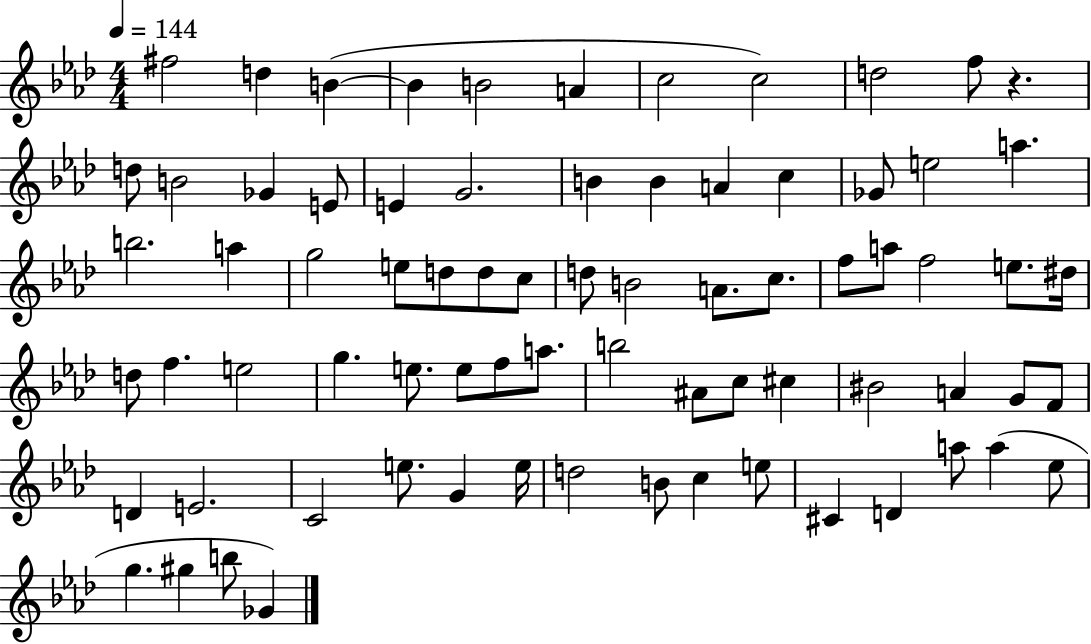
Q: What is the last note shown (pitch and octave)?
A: Gb4